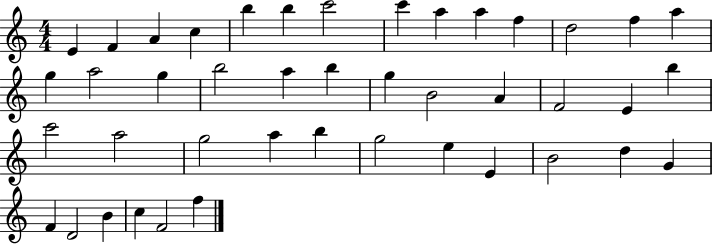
E4/q F4/q A4/q C5/q B5/q B5/q C6/h C6/q A5/q A5/q F5/q D5/h F5/q A5/q G5/q A5/h G5/q B5/h A5/q B5/q G5/q B4/h A4/q F4/h E4/q B5/q C6/h A5/h G5/h A5/q B5/q G5/h E5/q E4/q B4/h D5/q G4/q F4/q D4/h B4/q C5/q F4/h F5/q